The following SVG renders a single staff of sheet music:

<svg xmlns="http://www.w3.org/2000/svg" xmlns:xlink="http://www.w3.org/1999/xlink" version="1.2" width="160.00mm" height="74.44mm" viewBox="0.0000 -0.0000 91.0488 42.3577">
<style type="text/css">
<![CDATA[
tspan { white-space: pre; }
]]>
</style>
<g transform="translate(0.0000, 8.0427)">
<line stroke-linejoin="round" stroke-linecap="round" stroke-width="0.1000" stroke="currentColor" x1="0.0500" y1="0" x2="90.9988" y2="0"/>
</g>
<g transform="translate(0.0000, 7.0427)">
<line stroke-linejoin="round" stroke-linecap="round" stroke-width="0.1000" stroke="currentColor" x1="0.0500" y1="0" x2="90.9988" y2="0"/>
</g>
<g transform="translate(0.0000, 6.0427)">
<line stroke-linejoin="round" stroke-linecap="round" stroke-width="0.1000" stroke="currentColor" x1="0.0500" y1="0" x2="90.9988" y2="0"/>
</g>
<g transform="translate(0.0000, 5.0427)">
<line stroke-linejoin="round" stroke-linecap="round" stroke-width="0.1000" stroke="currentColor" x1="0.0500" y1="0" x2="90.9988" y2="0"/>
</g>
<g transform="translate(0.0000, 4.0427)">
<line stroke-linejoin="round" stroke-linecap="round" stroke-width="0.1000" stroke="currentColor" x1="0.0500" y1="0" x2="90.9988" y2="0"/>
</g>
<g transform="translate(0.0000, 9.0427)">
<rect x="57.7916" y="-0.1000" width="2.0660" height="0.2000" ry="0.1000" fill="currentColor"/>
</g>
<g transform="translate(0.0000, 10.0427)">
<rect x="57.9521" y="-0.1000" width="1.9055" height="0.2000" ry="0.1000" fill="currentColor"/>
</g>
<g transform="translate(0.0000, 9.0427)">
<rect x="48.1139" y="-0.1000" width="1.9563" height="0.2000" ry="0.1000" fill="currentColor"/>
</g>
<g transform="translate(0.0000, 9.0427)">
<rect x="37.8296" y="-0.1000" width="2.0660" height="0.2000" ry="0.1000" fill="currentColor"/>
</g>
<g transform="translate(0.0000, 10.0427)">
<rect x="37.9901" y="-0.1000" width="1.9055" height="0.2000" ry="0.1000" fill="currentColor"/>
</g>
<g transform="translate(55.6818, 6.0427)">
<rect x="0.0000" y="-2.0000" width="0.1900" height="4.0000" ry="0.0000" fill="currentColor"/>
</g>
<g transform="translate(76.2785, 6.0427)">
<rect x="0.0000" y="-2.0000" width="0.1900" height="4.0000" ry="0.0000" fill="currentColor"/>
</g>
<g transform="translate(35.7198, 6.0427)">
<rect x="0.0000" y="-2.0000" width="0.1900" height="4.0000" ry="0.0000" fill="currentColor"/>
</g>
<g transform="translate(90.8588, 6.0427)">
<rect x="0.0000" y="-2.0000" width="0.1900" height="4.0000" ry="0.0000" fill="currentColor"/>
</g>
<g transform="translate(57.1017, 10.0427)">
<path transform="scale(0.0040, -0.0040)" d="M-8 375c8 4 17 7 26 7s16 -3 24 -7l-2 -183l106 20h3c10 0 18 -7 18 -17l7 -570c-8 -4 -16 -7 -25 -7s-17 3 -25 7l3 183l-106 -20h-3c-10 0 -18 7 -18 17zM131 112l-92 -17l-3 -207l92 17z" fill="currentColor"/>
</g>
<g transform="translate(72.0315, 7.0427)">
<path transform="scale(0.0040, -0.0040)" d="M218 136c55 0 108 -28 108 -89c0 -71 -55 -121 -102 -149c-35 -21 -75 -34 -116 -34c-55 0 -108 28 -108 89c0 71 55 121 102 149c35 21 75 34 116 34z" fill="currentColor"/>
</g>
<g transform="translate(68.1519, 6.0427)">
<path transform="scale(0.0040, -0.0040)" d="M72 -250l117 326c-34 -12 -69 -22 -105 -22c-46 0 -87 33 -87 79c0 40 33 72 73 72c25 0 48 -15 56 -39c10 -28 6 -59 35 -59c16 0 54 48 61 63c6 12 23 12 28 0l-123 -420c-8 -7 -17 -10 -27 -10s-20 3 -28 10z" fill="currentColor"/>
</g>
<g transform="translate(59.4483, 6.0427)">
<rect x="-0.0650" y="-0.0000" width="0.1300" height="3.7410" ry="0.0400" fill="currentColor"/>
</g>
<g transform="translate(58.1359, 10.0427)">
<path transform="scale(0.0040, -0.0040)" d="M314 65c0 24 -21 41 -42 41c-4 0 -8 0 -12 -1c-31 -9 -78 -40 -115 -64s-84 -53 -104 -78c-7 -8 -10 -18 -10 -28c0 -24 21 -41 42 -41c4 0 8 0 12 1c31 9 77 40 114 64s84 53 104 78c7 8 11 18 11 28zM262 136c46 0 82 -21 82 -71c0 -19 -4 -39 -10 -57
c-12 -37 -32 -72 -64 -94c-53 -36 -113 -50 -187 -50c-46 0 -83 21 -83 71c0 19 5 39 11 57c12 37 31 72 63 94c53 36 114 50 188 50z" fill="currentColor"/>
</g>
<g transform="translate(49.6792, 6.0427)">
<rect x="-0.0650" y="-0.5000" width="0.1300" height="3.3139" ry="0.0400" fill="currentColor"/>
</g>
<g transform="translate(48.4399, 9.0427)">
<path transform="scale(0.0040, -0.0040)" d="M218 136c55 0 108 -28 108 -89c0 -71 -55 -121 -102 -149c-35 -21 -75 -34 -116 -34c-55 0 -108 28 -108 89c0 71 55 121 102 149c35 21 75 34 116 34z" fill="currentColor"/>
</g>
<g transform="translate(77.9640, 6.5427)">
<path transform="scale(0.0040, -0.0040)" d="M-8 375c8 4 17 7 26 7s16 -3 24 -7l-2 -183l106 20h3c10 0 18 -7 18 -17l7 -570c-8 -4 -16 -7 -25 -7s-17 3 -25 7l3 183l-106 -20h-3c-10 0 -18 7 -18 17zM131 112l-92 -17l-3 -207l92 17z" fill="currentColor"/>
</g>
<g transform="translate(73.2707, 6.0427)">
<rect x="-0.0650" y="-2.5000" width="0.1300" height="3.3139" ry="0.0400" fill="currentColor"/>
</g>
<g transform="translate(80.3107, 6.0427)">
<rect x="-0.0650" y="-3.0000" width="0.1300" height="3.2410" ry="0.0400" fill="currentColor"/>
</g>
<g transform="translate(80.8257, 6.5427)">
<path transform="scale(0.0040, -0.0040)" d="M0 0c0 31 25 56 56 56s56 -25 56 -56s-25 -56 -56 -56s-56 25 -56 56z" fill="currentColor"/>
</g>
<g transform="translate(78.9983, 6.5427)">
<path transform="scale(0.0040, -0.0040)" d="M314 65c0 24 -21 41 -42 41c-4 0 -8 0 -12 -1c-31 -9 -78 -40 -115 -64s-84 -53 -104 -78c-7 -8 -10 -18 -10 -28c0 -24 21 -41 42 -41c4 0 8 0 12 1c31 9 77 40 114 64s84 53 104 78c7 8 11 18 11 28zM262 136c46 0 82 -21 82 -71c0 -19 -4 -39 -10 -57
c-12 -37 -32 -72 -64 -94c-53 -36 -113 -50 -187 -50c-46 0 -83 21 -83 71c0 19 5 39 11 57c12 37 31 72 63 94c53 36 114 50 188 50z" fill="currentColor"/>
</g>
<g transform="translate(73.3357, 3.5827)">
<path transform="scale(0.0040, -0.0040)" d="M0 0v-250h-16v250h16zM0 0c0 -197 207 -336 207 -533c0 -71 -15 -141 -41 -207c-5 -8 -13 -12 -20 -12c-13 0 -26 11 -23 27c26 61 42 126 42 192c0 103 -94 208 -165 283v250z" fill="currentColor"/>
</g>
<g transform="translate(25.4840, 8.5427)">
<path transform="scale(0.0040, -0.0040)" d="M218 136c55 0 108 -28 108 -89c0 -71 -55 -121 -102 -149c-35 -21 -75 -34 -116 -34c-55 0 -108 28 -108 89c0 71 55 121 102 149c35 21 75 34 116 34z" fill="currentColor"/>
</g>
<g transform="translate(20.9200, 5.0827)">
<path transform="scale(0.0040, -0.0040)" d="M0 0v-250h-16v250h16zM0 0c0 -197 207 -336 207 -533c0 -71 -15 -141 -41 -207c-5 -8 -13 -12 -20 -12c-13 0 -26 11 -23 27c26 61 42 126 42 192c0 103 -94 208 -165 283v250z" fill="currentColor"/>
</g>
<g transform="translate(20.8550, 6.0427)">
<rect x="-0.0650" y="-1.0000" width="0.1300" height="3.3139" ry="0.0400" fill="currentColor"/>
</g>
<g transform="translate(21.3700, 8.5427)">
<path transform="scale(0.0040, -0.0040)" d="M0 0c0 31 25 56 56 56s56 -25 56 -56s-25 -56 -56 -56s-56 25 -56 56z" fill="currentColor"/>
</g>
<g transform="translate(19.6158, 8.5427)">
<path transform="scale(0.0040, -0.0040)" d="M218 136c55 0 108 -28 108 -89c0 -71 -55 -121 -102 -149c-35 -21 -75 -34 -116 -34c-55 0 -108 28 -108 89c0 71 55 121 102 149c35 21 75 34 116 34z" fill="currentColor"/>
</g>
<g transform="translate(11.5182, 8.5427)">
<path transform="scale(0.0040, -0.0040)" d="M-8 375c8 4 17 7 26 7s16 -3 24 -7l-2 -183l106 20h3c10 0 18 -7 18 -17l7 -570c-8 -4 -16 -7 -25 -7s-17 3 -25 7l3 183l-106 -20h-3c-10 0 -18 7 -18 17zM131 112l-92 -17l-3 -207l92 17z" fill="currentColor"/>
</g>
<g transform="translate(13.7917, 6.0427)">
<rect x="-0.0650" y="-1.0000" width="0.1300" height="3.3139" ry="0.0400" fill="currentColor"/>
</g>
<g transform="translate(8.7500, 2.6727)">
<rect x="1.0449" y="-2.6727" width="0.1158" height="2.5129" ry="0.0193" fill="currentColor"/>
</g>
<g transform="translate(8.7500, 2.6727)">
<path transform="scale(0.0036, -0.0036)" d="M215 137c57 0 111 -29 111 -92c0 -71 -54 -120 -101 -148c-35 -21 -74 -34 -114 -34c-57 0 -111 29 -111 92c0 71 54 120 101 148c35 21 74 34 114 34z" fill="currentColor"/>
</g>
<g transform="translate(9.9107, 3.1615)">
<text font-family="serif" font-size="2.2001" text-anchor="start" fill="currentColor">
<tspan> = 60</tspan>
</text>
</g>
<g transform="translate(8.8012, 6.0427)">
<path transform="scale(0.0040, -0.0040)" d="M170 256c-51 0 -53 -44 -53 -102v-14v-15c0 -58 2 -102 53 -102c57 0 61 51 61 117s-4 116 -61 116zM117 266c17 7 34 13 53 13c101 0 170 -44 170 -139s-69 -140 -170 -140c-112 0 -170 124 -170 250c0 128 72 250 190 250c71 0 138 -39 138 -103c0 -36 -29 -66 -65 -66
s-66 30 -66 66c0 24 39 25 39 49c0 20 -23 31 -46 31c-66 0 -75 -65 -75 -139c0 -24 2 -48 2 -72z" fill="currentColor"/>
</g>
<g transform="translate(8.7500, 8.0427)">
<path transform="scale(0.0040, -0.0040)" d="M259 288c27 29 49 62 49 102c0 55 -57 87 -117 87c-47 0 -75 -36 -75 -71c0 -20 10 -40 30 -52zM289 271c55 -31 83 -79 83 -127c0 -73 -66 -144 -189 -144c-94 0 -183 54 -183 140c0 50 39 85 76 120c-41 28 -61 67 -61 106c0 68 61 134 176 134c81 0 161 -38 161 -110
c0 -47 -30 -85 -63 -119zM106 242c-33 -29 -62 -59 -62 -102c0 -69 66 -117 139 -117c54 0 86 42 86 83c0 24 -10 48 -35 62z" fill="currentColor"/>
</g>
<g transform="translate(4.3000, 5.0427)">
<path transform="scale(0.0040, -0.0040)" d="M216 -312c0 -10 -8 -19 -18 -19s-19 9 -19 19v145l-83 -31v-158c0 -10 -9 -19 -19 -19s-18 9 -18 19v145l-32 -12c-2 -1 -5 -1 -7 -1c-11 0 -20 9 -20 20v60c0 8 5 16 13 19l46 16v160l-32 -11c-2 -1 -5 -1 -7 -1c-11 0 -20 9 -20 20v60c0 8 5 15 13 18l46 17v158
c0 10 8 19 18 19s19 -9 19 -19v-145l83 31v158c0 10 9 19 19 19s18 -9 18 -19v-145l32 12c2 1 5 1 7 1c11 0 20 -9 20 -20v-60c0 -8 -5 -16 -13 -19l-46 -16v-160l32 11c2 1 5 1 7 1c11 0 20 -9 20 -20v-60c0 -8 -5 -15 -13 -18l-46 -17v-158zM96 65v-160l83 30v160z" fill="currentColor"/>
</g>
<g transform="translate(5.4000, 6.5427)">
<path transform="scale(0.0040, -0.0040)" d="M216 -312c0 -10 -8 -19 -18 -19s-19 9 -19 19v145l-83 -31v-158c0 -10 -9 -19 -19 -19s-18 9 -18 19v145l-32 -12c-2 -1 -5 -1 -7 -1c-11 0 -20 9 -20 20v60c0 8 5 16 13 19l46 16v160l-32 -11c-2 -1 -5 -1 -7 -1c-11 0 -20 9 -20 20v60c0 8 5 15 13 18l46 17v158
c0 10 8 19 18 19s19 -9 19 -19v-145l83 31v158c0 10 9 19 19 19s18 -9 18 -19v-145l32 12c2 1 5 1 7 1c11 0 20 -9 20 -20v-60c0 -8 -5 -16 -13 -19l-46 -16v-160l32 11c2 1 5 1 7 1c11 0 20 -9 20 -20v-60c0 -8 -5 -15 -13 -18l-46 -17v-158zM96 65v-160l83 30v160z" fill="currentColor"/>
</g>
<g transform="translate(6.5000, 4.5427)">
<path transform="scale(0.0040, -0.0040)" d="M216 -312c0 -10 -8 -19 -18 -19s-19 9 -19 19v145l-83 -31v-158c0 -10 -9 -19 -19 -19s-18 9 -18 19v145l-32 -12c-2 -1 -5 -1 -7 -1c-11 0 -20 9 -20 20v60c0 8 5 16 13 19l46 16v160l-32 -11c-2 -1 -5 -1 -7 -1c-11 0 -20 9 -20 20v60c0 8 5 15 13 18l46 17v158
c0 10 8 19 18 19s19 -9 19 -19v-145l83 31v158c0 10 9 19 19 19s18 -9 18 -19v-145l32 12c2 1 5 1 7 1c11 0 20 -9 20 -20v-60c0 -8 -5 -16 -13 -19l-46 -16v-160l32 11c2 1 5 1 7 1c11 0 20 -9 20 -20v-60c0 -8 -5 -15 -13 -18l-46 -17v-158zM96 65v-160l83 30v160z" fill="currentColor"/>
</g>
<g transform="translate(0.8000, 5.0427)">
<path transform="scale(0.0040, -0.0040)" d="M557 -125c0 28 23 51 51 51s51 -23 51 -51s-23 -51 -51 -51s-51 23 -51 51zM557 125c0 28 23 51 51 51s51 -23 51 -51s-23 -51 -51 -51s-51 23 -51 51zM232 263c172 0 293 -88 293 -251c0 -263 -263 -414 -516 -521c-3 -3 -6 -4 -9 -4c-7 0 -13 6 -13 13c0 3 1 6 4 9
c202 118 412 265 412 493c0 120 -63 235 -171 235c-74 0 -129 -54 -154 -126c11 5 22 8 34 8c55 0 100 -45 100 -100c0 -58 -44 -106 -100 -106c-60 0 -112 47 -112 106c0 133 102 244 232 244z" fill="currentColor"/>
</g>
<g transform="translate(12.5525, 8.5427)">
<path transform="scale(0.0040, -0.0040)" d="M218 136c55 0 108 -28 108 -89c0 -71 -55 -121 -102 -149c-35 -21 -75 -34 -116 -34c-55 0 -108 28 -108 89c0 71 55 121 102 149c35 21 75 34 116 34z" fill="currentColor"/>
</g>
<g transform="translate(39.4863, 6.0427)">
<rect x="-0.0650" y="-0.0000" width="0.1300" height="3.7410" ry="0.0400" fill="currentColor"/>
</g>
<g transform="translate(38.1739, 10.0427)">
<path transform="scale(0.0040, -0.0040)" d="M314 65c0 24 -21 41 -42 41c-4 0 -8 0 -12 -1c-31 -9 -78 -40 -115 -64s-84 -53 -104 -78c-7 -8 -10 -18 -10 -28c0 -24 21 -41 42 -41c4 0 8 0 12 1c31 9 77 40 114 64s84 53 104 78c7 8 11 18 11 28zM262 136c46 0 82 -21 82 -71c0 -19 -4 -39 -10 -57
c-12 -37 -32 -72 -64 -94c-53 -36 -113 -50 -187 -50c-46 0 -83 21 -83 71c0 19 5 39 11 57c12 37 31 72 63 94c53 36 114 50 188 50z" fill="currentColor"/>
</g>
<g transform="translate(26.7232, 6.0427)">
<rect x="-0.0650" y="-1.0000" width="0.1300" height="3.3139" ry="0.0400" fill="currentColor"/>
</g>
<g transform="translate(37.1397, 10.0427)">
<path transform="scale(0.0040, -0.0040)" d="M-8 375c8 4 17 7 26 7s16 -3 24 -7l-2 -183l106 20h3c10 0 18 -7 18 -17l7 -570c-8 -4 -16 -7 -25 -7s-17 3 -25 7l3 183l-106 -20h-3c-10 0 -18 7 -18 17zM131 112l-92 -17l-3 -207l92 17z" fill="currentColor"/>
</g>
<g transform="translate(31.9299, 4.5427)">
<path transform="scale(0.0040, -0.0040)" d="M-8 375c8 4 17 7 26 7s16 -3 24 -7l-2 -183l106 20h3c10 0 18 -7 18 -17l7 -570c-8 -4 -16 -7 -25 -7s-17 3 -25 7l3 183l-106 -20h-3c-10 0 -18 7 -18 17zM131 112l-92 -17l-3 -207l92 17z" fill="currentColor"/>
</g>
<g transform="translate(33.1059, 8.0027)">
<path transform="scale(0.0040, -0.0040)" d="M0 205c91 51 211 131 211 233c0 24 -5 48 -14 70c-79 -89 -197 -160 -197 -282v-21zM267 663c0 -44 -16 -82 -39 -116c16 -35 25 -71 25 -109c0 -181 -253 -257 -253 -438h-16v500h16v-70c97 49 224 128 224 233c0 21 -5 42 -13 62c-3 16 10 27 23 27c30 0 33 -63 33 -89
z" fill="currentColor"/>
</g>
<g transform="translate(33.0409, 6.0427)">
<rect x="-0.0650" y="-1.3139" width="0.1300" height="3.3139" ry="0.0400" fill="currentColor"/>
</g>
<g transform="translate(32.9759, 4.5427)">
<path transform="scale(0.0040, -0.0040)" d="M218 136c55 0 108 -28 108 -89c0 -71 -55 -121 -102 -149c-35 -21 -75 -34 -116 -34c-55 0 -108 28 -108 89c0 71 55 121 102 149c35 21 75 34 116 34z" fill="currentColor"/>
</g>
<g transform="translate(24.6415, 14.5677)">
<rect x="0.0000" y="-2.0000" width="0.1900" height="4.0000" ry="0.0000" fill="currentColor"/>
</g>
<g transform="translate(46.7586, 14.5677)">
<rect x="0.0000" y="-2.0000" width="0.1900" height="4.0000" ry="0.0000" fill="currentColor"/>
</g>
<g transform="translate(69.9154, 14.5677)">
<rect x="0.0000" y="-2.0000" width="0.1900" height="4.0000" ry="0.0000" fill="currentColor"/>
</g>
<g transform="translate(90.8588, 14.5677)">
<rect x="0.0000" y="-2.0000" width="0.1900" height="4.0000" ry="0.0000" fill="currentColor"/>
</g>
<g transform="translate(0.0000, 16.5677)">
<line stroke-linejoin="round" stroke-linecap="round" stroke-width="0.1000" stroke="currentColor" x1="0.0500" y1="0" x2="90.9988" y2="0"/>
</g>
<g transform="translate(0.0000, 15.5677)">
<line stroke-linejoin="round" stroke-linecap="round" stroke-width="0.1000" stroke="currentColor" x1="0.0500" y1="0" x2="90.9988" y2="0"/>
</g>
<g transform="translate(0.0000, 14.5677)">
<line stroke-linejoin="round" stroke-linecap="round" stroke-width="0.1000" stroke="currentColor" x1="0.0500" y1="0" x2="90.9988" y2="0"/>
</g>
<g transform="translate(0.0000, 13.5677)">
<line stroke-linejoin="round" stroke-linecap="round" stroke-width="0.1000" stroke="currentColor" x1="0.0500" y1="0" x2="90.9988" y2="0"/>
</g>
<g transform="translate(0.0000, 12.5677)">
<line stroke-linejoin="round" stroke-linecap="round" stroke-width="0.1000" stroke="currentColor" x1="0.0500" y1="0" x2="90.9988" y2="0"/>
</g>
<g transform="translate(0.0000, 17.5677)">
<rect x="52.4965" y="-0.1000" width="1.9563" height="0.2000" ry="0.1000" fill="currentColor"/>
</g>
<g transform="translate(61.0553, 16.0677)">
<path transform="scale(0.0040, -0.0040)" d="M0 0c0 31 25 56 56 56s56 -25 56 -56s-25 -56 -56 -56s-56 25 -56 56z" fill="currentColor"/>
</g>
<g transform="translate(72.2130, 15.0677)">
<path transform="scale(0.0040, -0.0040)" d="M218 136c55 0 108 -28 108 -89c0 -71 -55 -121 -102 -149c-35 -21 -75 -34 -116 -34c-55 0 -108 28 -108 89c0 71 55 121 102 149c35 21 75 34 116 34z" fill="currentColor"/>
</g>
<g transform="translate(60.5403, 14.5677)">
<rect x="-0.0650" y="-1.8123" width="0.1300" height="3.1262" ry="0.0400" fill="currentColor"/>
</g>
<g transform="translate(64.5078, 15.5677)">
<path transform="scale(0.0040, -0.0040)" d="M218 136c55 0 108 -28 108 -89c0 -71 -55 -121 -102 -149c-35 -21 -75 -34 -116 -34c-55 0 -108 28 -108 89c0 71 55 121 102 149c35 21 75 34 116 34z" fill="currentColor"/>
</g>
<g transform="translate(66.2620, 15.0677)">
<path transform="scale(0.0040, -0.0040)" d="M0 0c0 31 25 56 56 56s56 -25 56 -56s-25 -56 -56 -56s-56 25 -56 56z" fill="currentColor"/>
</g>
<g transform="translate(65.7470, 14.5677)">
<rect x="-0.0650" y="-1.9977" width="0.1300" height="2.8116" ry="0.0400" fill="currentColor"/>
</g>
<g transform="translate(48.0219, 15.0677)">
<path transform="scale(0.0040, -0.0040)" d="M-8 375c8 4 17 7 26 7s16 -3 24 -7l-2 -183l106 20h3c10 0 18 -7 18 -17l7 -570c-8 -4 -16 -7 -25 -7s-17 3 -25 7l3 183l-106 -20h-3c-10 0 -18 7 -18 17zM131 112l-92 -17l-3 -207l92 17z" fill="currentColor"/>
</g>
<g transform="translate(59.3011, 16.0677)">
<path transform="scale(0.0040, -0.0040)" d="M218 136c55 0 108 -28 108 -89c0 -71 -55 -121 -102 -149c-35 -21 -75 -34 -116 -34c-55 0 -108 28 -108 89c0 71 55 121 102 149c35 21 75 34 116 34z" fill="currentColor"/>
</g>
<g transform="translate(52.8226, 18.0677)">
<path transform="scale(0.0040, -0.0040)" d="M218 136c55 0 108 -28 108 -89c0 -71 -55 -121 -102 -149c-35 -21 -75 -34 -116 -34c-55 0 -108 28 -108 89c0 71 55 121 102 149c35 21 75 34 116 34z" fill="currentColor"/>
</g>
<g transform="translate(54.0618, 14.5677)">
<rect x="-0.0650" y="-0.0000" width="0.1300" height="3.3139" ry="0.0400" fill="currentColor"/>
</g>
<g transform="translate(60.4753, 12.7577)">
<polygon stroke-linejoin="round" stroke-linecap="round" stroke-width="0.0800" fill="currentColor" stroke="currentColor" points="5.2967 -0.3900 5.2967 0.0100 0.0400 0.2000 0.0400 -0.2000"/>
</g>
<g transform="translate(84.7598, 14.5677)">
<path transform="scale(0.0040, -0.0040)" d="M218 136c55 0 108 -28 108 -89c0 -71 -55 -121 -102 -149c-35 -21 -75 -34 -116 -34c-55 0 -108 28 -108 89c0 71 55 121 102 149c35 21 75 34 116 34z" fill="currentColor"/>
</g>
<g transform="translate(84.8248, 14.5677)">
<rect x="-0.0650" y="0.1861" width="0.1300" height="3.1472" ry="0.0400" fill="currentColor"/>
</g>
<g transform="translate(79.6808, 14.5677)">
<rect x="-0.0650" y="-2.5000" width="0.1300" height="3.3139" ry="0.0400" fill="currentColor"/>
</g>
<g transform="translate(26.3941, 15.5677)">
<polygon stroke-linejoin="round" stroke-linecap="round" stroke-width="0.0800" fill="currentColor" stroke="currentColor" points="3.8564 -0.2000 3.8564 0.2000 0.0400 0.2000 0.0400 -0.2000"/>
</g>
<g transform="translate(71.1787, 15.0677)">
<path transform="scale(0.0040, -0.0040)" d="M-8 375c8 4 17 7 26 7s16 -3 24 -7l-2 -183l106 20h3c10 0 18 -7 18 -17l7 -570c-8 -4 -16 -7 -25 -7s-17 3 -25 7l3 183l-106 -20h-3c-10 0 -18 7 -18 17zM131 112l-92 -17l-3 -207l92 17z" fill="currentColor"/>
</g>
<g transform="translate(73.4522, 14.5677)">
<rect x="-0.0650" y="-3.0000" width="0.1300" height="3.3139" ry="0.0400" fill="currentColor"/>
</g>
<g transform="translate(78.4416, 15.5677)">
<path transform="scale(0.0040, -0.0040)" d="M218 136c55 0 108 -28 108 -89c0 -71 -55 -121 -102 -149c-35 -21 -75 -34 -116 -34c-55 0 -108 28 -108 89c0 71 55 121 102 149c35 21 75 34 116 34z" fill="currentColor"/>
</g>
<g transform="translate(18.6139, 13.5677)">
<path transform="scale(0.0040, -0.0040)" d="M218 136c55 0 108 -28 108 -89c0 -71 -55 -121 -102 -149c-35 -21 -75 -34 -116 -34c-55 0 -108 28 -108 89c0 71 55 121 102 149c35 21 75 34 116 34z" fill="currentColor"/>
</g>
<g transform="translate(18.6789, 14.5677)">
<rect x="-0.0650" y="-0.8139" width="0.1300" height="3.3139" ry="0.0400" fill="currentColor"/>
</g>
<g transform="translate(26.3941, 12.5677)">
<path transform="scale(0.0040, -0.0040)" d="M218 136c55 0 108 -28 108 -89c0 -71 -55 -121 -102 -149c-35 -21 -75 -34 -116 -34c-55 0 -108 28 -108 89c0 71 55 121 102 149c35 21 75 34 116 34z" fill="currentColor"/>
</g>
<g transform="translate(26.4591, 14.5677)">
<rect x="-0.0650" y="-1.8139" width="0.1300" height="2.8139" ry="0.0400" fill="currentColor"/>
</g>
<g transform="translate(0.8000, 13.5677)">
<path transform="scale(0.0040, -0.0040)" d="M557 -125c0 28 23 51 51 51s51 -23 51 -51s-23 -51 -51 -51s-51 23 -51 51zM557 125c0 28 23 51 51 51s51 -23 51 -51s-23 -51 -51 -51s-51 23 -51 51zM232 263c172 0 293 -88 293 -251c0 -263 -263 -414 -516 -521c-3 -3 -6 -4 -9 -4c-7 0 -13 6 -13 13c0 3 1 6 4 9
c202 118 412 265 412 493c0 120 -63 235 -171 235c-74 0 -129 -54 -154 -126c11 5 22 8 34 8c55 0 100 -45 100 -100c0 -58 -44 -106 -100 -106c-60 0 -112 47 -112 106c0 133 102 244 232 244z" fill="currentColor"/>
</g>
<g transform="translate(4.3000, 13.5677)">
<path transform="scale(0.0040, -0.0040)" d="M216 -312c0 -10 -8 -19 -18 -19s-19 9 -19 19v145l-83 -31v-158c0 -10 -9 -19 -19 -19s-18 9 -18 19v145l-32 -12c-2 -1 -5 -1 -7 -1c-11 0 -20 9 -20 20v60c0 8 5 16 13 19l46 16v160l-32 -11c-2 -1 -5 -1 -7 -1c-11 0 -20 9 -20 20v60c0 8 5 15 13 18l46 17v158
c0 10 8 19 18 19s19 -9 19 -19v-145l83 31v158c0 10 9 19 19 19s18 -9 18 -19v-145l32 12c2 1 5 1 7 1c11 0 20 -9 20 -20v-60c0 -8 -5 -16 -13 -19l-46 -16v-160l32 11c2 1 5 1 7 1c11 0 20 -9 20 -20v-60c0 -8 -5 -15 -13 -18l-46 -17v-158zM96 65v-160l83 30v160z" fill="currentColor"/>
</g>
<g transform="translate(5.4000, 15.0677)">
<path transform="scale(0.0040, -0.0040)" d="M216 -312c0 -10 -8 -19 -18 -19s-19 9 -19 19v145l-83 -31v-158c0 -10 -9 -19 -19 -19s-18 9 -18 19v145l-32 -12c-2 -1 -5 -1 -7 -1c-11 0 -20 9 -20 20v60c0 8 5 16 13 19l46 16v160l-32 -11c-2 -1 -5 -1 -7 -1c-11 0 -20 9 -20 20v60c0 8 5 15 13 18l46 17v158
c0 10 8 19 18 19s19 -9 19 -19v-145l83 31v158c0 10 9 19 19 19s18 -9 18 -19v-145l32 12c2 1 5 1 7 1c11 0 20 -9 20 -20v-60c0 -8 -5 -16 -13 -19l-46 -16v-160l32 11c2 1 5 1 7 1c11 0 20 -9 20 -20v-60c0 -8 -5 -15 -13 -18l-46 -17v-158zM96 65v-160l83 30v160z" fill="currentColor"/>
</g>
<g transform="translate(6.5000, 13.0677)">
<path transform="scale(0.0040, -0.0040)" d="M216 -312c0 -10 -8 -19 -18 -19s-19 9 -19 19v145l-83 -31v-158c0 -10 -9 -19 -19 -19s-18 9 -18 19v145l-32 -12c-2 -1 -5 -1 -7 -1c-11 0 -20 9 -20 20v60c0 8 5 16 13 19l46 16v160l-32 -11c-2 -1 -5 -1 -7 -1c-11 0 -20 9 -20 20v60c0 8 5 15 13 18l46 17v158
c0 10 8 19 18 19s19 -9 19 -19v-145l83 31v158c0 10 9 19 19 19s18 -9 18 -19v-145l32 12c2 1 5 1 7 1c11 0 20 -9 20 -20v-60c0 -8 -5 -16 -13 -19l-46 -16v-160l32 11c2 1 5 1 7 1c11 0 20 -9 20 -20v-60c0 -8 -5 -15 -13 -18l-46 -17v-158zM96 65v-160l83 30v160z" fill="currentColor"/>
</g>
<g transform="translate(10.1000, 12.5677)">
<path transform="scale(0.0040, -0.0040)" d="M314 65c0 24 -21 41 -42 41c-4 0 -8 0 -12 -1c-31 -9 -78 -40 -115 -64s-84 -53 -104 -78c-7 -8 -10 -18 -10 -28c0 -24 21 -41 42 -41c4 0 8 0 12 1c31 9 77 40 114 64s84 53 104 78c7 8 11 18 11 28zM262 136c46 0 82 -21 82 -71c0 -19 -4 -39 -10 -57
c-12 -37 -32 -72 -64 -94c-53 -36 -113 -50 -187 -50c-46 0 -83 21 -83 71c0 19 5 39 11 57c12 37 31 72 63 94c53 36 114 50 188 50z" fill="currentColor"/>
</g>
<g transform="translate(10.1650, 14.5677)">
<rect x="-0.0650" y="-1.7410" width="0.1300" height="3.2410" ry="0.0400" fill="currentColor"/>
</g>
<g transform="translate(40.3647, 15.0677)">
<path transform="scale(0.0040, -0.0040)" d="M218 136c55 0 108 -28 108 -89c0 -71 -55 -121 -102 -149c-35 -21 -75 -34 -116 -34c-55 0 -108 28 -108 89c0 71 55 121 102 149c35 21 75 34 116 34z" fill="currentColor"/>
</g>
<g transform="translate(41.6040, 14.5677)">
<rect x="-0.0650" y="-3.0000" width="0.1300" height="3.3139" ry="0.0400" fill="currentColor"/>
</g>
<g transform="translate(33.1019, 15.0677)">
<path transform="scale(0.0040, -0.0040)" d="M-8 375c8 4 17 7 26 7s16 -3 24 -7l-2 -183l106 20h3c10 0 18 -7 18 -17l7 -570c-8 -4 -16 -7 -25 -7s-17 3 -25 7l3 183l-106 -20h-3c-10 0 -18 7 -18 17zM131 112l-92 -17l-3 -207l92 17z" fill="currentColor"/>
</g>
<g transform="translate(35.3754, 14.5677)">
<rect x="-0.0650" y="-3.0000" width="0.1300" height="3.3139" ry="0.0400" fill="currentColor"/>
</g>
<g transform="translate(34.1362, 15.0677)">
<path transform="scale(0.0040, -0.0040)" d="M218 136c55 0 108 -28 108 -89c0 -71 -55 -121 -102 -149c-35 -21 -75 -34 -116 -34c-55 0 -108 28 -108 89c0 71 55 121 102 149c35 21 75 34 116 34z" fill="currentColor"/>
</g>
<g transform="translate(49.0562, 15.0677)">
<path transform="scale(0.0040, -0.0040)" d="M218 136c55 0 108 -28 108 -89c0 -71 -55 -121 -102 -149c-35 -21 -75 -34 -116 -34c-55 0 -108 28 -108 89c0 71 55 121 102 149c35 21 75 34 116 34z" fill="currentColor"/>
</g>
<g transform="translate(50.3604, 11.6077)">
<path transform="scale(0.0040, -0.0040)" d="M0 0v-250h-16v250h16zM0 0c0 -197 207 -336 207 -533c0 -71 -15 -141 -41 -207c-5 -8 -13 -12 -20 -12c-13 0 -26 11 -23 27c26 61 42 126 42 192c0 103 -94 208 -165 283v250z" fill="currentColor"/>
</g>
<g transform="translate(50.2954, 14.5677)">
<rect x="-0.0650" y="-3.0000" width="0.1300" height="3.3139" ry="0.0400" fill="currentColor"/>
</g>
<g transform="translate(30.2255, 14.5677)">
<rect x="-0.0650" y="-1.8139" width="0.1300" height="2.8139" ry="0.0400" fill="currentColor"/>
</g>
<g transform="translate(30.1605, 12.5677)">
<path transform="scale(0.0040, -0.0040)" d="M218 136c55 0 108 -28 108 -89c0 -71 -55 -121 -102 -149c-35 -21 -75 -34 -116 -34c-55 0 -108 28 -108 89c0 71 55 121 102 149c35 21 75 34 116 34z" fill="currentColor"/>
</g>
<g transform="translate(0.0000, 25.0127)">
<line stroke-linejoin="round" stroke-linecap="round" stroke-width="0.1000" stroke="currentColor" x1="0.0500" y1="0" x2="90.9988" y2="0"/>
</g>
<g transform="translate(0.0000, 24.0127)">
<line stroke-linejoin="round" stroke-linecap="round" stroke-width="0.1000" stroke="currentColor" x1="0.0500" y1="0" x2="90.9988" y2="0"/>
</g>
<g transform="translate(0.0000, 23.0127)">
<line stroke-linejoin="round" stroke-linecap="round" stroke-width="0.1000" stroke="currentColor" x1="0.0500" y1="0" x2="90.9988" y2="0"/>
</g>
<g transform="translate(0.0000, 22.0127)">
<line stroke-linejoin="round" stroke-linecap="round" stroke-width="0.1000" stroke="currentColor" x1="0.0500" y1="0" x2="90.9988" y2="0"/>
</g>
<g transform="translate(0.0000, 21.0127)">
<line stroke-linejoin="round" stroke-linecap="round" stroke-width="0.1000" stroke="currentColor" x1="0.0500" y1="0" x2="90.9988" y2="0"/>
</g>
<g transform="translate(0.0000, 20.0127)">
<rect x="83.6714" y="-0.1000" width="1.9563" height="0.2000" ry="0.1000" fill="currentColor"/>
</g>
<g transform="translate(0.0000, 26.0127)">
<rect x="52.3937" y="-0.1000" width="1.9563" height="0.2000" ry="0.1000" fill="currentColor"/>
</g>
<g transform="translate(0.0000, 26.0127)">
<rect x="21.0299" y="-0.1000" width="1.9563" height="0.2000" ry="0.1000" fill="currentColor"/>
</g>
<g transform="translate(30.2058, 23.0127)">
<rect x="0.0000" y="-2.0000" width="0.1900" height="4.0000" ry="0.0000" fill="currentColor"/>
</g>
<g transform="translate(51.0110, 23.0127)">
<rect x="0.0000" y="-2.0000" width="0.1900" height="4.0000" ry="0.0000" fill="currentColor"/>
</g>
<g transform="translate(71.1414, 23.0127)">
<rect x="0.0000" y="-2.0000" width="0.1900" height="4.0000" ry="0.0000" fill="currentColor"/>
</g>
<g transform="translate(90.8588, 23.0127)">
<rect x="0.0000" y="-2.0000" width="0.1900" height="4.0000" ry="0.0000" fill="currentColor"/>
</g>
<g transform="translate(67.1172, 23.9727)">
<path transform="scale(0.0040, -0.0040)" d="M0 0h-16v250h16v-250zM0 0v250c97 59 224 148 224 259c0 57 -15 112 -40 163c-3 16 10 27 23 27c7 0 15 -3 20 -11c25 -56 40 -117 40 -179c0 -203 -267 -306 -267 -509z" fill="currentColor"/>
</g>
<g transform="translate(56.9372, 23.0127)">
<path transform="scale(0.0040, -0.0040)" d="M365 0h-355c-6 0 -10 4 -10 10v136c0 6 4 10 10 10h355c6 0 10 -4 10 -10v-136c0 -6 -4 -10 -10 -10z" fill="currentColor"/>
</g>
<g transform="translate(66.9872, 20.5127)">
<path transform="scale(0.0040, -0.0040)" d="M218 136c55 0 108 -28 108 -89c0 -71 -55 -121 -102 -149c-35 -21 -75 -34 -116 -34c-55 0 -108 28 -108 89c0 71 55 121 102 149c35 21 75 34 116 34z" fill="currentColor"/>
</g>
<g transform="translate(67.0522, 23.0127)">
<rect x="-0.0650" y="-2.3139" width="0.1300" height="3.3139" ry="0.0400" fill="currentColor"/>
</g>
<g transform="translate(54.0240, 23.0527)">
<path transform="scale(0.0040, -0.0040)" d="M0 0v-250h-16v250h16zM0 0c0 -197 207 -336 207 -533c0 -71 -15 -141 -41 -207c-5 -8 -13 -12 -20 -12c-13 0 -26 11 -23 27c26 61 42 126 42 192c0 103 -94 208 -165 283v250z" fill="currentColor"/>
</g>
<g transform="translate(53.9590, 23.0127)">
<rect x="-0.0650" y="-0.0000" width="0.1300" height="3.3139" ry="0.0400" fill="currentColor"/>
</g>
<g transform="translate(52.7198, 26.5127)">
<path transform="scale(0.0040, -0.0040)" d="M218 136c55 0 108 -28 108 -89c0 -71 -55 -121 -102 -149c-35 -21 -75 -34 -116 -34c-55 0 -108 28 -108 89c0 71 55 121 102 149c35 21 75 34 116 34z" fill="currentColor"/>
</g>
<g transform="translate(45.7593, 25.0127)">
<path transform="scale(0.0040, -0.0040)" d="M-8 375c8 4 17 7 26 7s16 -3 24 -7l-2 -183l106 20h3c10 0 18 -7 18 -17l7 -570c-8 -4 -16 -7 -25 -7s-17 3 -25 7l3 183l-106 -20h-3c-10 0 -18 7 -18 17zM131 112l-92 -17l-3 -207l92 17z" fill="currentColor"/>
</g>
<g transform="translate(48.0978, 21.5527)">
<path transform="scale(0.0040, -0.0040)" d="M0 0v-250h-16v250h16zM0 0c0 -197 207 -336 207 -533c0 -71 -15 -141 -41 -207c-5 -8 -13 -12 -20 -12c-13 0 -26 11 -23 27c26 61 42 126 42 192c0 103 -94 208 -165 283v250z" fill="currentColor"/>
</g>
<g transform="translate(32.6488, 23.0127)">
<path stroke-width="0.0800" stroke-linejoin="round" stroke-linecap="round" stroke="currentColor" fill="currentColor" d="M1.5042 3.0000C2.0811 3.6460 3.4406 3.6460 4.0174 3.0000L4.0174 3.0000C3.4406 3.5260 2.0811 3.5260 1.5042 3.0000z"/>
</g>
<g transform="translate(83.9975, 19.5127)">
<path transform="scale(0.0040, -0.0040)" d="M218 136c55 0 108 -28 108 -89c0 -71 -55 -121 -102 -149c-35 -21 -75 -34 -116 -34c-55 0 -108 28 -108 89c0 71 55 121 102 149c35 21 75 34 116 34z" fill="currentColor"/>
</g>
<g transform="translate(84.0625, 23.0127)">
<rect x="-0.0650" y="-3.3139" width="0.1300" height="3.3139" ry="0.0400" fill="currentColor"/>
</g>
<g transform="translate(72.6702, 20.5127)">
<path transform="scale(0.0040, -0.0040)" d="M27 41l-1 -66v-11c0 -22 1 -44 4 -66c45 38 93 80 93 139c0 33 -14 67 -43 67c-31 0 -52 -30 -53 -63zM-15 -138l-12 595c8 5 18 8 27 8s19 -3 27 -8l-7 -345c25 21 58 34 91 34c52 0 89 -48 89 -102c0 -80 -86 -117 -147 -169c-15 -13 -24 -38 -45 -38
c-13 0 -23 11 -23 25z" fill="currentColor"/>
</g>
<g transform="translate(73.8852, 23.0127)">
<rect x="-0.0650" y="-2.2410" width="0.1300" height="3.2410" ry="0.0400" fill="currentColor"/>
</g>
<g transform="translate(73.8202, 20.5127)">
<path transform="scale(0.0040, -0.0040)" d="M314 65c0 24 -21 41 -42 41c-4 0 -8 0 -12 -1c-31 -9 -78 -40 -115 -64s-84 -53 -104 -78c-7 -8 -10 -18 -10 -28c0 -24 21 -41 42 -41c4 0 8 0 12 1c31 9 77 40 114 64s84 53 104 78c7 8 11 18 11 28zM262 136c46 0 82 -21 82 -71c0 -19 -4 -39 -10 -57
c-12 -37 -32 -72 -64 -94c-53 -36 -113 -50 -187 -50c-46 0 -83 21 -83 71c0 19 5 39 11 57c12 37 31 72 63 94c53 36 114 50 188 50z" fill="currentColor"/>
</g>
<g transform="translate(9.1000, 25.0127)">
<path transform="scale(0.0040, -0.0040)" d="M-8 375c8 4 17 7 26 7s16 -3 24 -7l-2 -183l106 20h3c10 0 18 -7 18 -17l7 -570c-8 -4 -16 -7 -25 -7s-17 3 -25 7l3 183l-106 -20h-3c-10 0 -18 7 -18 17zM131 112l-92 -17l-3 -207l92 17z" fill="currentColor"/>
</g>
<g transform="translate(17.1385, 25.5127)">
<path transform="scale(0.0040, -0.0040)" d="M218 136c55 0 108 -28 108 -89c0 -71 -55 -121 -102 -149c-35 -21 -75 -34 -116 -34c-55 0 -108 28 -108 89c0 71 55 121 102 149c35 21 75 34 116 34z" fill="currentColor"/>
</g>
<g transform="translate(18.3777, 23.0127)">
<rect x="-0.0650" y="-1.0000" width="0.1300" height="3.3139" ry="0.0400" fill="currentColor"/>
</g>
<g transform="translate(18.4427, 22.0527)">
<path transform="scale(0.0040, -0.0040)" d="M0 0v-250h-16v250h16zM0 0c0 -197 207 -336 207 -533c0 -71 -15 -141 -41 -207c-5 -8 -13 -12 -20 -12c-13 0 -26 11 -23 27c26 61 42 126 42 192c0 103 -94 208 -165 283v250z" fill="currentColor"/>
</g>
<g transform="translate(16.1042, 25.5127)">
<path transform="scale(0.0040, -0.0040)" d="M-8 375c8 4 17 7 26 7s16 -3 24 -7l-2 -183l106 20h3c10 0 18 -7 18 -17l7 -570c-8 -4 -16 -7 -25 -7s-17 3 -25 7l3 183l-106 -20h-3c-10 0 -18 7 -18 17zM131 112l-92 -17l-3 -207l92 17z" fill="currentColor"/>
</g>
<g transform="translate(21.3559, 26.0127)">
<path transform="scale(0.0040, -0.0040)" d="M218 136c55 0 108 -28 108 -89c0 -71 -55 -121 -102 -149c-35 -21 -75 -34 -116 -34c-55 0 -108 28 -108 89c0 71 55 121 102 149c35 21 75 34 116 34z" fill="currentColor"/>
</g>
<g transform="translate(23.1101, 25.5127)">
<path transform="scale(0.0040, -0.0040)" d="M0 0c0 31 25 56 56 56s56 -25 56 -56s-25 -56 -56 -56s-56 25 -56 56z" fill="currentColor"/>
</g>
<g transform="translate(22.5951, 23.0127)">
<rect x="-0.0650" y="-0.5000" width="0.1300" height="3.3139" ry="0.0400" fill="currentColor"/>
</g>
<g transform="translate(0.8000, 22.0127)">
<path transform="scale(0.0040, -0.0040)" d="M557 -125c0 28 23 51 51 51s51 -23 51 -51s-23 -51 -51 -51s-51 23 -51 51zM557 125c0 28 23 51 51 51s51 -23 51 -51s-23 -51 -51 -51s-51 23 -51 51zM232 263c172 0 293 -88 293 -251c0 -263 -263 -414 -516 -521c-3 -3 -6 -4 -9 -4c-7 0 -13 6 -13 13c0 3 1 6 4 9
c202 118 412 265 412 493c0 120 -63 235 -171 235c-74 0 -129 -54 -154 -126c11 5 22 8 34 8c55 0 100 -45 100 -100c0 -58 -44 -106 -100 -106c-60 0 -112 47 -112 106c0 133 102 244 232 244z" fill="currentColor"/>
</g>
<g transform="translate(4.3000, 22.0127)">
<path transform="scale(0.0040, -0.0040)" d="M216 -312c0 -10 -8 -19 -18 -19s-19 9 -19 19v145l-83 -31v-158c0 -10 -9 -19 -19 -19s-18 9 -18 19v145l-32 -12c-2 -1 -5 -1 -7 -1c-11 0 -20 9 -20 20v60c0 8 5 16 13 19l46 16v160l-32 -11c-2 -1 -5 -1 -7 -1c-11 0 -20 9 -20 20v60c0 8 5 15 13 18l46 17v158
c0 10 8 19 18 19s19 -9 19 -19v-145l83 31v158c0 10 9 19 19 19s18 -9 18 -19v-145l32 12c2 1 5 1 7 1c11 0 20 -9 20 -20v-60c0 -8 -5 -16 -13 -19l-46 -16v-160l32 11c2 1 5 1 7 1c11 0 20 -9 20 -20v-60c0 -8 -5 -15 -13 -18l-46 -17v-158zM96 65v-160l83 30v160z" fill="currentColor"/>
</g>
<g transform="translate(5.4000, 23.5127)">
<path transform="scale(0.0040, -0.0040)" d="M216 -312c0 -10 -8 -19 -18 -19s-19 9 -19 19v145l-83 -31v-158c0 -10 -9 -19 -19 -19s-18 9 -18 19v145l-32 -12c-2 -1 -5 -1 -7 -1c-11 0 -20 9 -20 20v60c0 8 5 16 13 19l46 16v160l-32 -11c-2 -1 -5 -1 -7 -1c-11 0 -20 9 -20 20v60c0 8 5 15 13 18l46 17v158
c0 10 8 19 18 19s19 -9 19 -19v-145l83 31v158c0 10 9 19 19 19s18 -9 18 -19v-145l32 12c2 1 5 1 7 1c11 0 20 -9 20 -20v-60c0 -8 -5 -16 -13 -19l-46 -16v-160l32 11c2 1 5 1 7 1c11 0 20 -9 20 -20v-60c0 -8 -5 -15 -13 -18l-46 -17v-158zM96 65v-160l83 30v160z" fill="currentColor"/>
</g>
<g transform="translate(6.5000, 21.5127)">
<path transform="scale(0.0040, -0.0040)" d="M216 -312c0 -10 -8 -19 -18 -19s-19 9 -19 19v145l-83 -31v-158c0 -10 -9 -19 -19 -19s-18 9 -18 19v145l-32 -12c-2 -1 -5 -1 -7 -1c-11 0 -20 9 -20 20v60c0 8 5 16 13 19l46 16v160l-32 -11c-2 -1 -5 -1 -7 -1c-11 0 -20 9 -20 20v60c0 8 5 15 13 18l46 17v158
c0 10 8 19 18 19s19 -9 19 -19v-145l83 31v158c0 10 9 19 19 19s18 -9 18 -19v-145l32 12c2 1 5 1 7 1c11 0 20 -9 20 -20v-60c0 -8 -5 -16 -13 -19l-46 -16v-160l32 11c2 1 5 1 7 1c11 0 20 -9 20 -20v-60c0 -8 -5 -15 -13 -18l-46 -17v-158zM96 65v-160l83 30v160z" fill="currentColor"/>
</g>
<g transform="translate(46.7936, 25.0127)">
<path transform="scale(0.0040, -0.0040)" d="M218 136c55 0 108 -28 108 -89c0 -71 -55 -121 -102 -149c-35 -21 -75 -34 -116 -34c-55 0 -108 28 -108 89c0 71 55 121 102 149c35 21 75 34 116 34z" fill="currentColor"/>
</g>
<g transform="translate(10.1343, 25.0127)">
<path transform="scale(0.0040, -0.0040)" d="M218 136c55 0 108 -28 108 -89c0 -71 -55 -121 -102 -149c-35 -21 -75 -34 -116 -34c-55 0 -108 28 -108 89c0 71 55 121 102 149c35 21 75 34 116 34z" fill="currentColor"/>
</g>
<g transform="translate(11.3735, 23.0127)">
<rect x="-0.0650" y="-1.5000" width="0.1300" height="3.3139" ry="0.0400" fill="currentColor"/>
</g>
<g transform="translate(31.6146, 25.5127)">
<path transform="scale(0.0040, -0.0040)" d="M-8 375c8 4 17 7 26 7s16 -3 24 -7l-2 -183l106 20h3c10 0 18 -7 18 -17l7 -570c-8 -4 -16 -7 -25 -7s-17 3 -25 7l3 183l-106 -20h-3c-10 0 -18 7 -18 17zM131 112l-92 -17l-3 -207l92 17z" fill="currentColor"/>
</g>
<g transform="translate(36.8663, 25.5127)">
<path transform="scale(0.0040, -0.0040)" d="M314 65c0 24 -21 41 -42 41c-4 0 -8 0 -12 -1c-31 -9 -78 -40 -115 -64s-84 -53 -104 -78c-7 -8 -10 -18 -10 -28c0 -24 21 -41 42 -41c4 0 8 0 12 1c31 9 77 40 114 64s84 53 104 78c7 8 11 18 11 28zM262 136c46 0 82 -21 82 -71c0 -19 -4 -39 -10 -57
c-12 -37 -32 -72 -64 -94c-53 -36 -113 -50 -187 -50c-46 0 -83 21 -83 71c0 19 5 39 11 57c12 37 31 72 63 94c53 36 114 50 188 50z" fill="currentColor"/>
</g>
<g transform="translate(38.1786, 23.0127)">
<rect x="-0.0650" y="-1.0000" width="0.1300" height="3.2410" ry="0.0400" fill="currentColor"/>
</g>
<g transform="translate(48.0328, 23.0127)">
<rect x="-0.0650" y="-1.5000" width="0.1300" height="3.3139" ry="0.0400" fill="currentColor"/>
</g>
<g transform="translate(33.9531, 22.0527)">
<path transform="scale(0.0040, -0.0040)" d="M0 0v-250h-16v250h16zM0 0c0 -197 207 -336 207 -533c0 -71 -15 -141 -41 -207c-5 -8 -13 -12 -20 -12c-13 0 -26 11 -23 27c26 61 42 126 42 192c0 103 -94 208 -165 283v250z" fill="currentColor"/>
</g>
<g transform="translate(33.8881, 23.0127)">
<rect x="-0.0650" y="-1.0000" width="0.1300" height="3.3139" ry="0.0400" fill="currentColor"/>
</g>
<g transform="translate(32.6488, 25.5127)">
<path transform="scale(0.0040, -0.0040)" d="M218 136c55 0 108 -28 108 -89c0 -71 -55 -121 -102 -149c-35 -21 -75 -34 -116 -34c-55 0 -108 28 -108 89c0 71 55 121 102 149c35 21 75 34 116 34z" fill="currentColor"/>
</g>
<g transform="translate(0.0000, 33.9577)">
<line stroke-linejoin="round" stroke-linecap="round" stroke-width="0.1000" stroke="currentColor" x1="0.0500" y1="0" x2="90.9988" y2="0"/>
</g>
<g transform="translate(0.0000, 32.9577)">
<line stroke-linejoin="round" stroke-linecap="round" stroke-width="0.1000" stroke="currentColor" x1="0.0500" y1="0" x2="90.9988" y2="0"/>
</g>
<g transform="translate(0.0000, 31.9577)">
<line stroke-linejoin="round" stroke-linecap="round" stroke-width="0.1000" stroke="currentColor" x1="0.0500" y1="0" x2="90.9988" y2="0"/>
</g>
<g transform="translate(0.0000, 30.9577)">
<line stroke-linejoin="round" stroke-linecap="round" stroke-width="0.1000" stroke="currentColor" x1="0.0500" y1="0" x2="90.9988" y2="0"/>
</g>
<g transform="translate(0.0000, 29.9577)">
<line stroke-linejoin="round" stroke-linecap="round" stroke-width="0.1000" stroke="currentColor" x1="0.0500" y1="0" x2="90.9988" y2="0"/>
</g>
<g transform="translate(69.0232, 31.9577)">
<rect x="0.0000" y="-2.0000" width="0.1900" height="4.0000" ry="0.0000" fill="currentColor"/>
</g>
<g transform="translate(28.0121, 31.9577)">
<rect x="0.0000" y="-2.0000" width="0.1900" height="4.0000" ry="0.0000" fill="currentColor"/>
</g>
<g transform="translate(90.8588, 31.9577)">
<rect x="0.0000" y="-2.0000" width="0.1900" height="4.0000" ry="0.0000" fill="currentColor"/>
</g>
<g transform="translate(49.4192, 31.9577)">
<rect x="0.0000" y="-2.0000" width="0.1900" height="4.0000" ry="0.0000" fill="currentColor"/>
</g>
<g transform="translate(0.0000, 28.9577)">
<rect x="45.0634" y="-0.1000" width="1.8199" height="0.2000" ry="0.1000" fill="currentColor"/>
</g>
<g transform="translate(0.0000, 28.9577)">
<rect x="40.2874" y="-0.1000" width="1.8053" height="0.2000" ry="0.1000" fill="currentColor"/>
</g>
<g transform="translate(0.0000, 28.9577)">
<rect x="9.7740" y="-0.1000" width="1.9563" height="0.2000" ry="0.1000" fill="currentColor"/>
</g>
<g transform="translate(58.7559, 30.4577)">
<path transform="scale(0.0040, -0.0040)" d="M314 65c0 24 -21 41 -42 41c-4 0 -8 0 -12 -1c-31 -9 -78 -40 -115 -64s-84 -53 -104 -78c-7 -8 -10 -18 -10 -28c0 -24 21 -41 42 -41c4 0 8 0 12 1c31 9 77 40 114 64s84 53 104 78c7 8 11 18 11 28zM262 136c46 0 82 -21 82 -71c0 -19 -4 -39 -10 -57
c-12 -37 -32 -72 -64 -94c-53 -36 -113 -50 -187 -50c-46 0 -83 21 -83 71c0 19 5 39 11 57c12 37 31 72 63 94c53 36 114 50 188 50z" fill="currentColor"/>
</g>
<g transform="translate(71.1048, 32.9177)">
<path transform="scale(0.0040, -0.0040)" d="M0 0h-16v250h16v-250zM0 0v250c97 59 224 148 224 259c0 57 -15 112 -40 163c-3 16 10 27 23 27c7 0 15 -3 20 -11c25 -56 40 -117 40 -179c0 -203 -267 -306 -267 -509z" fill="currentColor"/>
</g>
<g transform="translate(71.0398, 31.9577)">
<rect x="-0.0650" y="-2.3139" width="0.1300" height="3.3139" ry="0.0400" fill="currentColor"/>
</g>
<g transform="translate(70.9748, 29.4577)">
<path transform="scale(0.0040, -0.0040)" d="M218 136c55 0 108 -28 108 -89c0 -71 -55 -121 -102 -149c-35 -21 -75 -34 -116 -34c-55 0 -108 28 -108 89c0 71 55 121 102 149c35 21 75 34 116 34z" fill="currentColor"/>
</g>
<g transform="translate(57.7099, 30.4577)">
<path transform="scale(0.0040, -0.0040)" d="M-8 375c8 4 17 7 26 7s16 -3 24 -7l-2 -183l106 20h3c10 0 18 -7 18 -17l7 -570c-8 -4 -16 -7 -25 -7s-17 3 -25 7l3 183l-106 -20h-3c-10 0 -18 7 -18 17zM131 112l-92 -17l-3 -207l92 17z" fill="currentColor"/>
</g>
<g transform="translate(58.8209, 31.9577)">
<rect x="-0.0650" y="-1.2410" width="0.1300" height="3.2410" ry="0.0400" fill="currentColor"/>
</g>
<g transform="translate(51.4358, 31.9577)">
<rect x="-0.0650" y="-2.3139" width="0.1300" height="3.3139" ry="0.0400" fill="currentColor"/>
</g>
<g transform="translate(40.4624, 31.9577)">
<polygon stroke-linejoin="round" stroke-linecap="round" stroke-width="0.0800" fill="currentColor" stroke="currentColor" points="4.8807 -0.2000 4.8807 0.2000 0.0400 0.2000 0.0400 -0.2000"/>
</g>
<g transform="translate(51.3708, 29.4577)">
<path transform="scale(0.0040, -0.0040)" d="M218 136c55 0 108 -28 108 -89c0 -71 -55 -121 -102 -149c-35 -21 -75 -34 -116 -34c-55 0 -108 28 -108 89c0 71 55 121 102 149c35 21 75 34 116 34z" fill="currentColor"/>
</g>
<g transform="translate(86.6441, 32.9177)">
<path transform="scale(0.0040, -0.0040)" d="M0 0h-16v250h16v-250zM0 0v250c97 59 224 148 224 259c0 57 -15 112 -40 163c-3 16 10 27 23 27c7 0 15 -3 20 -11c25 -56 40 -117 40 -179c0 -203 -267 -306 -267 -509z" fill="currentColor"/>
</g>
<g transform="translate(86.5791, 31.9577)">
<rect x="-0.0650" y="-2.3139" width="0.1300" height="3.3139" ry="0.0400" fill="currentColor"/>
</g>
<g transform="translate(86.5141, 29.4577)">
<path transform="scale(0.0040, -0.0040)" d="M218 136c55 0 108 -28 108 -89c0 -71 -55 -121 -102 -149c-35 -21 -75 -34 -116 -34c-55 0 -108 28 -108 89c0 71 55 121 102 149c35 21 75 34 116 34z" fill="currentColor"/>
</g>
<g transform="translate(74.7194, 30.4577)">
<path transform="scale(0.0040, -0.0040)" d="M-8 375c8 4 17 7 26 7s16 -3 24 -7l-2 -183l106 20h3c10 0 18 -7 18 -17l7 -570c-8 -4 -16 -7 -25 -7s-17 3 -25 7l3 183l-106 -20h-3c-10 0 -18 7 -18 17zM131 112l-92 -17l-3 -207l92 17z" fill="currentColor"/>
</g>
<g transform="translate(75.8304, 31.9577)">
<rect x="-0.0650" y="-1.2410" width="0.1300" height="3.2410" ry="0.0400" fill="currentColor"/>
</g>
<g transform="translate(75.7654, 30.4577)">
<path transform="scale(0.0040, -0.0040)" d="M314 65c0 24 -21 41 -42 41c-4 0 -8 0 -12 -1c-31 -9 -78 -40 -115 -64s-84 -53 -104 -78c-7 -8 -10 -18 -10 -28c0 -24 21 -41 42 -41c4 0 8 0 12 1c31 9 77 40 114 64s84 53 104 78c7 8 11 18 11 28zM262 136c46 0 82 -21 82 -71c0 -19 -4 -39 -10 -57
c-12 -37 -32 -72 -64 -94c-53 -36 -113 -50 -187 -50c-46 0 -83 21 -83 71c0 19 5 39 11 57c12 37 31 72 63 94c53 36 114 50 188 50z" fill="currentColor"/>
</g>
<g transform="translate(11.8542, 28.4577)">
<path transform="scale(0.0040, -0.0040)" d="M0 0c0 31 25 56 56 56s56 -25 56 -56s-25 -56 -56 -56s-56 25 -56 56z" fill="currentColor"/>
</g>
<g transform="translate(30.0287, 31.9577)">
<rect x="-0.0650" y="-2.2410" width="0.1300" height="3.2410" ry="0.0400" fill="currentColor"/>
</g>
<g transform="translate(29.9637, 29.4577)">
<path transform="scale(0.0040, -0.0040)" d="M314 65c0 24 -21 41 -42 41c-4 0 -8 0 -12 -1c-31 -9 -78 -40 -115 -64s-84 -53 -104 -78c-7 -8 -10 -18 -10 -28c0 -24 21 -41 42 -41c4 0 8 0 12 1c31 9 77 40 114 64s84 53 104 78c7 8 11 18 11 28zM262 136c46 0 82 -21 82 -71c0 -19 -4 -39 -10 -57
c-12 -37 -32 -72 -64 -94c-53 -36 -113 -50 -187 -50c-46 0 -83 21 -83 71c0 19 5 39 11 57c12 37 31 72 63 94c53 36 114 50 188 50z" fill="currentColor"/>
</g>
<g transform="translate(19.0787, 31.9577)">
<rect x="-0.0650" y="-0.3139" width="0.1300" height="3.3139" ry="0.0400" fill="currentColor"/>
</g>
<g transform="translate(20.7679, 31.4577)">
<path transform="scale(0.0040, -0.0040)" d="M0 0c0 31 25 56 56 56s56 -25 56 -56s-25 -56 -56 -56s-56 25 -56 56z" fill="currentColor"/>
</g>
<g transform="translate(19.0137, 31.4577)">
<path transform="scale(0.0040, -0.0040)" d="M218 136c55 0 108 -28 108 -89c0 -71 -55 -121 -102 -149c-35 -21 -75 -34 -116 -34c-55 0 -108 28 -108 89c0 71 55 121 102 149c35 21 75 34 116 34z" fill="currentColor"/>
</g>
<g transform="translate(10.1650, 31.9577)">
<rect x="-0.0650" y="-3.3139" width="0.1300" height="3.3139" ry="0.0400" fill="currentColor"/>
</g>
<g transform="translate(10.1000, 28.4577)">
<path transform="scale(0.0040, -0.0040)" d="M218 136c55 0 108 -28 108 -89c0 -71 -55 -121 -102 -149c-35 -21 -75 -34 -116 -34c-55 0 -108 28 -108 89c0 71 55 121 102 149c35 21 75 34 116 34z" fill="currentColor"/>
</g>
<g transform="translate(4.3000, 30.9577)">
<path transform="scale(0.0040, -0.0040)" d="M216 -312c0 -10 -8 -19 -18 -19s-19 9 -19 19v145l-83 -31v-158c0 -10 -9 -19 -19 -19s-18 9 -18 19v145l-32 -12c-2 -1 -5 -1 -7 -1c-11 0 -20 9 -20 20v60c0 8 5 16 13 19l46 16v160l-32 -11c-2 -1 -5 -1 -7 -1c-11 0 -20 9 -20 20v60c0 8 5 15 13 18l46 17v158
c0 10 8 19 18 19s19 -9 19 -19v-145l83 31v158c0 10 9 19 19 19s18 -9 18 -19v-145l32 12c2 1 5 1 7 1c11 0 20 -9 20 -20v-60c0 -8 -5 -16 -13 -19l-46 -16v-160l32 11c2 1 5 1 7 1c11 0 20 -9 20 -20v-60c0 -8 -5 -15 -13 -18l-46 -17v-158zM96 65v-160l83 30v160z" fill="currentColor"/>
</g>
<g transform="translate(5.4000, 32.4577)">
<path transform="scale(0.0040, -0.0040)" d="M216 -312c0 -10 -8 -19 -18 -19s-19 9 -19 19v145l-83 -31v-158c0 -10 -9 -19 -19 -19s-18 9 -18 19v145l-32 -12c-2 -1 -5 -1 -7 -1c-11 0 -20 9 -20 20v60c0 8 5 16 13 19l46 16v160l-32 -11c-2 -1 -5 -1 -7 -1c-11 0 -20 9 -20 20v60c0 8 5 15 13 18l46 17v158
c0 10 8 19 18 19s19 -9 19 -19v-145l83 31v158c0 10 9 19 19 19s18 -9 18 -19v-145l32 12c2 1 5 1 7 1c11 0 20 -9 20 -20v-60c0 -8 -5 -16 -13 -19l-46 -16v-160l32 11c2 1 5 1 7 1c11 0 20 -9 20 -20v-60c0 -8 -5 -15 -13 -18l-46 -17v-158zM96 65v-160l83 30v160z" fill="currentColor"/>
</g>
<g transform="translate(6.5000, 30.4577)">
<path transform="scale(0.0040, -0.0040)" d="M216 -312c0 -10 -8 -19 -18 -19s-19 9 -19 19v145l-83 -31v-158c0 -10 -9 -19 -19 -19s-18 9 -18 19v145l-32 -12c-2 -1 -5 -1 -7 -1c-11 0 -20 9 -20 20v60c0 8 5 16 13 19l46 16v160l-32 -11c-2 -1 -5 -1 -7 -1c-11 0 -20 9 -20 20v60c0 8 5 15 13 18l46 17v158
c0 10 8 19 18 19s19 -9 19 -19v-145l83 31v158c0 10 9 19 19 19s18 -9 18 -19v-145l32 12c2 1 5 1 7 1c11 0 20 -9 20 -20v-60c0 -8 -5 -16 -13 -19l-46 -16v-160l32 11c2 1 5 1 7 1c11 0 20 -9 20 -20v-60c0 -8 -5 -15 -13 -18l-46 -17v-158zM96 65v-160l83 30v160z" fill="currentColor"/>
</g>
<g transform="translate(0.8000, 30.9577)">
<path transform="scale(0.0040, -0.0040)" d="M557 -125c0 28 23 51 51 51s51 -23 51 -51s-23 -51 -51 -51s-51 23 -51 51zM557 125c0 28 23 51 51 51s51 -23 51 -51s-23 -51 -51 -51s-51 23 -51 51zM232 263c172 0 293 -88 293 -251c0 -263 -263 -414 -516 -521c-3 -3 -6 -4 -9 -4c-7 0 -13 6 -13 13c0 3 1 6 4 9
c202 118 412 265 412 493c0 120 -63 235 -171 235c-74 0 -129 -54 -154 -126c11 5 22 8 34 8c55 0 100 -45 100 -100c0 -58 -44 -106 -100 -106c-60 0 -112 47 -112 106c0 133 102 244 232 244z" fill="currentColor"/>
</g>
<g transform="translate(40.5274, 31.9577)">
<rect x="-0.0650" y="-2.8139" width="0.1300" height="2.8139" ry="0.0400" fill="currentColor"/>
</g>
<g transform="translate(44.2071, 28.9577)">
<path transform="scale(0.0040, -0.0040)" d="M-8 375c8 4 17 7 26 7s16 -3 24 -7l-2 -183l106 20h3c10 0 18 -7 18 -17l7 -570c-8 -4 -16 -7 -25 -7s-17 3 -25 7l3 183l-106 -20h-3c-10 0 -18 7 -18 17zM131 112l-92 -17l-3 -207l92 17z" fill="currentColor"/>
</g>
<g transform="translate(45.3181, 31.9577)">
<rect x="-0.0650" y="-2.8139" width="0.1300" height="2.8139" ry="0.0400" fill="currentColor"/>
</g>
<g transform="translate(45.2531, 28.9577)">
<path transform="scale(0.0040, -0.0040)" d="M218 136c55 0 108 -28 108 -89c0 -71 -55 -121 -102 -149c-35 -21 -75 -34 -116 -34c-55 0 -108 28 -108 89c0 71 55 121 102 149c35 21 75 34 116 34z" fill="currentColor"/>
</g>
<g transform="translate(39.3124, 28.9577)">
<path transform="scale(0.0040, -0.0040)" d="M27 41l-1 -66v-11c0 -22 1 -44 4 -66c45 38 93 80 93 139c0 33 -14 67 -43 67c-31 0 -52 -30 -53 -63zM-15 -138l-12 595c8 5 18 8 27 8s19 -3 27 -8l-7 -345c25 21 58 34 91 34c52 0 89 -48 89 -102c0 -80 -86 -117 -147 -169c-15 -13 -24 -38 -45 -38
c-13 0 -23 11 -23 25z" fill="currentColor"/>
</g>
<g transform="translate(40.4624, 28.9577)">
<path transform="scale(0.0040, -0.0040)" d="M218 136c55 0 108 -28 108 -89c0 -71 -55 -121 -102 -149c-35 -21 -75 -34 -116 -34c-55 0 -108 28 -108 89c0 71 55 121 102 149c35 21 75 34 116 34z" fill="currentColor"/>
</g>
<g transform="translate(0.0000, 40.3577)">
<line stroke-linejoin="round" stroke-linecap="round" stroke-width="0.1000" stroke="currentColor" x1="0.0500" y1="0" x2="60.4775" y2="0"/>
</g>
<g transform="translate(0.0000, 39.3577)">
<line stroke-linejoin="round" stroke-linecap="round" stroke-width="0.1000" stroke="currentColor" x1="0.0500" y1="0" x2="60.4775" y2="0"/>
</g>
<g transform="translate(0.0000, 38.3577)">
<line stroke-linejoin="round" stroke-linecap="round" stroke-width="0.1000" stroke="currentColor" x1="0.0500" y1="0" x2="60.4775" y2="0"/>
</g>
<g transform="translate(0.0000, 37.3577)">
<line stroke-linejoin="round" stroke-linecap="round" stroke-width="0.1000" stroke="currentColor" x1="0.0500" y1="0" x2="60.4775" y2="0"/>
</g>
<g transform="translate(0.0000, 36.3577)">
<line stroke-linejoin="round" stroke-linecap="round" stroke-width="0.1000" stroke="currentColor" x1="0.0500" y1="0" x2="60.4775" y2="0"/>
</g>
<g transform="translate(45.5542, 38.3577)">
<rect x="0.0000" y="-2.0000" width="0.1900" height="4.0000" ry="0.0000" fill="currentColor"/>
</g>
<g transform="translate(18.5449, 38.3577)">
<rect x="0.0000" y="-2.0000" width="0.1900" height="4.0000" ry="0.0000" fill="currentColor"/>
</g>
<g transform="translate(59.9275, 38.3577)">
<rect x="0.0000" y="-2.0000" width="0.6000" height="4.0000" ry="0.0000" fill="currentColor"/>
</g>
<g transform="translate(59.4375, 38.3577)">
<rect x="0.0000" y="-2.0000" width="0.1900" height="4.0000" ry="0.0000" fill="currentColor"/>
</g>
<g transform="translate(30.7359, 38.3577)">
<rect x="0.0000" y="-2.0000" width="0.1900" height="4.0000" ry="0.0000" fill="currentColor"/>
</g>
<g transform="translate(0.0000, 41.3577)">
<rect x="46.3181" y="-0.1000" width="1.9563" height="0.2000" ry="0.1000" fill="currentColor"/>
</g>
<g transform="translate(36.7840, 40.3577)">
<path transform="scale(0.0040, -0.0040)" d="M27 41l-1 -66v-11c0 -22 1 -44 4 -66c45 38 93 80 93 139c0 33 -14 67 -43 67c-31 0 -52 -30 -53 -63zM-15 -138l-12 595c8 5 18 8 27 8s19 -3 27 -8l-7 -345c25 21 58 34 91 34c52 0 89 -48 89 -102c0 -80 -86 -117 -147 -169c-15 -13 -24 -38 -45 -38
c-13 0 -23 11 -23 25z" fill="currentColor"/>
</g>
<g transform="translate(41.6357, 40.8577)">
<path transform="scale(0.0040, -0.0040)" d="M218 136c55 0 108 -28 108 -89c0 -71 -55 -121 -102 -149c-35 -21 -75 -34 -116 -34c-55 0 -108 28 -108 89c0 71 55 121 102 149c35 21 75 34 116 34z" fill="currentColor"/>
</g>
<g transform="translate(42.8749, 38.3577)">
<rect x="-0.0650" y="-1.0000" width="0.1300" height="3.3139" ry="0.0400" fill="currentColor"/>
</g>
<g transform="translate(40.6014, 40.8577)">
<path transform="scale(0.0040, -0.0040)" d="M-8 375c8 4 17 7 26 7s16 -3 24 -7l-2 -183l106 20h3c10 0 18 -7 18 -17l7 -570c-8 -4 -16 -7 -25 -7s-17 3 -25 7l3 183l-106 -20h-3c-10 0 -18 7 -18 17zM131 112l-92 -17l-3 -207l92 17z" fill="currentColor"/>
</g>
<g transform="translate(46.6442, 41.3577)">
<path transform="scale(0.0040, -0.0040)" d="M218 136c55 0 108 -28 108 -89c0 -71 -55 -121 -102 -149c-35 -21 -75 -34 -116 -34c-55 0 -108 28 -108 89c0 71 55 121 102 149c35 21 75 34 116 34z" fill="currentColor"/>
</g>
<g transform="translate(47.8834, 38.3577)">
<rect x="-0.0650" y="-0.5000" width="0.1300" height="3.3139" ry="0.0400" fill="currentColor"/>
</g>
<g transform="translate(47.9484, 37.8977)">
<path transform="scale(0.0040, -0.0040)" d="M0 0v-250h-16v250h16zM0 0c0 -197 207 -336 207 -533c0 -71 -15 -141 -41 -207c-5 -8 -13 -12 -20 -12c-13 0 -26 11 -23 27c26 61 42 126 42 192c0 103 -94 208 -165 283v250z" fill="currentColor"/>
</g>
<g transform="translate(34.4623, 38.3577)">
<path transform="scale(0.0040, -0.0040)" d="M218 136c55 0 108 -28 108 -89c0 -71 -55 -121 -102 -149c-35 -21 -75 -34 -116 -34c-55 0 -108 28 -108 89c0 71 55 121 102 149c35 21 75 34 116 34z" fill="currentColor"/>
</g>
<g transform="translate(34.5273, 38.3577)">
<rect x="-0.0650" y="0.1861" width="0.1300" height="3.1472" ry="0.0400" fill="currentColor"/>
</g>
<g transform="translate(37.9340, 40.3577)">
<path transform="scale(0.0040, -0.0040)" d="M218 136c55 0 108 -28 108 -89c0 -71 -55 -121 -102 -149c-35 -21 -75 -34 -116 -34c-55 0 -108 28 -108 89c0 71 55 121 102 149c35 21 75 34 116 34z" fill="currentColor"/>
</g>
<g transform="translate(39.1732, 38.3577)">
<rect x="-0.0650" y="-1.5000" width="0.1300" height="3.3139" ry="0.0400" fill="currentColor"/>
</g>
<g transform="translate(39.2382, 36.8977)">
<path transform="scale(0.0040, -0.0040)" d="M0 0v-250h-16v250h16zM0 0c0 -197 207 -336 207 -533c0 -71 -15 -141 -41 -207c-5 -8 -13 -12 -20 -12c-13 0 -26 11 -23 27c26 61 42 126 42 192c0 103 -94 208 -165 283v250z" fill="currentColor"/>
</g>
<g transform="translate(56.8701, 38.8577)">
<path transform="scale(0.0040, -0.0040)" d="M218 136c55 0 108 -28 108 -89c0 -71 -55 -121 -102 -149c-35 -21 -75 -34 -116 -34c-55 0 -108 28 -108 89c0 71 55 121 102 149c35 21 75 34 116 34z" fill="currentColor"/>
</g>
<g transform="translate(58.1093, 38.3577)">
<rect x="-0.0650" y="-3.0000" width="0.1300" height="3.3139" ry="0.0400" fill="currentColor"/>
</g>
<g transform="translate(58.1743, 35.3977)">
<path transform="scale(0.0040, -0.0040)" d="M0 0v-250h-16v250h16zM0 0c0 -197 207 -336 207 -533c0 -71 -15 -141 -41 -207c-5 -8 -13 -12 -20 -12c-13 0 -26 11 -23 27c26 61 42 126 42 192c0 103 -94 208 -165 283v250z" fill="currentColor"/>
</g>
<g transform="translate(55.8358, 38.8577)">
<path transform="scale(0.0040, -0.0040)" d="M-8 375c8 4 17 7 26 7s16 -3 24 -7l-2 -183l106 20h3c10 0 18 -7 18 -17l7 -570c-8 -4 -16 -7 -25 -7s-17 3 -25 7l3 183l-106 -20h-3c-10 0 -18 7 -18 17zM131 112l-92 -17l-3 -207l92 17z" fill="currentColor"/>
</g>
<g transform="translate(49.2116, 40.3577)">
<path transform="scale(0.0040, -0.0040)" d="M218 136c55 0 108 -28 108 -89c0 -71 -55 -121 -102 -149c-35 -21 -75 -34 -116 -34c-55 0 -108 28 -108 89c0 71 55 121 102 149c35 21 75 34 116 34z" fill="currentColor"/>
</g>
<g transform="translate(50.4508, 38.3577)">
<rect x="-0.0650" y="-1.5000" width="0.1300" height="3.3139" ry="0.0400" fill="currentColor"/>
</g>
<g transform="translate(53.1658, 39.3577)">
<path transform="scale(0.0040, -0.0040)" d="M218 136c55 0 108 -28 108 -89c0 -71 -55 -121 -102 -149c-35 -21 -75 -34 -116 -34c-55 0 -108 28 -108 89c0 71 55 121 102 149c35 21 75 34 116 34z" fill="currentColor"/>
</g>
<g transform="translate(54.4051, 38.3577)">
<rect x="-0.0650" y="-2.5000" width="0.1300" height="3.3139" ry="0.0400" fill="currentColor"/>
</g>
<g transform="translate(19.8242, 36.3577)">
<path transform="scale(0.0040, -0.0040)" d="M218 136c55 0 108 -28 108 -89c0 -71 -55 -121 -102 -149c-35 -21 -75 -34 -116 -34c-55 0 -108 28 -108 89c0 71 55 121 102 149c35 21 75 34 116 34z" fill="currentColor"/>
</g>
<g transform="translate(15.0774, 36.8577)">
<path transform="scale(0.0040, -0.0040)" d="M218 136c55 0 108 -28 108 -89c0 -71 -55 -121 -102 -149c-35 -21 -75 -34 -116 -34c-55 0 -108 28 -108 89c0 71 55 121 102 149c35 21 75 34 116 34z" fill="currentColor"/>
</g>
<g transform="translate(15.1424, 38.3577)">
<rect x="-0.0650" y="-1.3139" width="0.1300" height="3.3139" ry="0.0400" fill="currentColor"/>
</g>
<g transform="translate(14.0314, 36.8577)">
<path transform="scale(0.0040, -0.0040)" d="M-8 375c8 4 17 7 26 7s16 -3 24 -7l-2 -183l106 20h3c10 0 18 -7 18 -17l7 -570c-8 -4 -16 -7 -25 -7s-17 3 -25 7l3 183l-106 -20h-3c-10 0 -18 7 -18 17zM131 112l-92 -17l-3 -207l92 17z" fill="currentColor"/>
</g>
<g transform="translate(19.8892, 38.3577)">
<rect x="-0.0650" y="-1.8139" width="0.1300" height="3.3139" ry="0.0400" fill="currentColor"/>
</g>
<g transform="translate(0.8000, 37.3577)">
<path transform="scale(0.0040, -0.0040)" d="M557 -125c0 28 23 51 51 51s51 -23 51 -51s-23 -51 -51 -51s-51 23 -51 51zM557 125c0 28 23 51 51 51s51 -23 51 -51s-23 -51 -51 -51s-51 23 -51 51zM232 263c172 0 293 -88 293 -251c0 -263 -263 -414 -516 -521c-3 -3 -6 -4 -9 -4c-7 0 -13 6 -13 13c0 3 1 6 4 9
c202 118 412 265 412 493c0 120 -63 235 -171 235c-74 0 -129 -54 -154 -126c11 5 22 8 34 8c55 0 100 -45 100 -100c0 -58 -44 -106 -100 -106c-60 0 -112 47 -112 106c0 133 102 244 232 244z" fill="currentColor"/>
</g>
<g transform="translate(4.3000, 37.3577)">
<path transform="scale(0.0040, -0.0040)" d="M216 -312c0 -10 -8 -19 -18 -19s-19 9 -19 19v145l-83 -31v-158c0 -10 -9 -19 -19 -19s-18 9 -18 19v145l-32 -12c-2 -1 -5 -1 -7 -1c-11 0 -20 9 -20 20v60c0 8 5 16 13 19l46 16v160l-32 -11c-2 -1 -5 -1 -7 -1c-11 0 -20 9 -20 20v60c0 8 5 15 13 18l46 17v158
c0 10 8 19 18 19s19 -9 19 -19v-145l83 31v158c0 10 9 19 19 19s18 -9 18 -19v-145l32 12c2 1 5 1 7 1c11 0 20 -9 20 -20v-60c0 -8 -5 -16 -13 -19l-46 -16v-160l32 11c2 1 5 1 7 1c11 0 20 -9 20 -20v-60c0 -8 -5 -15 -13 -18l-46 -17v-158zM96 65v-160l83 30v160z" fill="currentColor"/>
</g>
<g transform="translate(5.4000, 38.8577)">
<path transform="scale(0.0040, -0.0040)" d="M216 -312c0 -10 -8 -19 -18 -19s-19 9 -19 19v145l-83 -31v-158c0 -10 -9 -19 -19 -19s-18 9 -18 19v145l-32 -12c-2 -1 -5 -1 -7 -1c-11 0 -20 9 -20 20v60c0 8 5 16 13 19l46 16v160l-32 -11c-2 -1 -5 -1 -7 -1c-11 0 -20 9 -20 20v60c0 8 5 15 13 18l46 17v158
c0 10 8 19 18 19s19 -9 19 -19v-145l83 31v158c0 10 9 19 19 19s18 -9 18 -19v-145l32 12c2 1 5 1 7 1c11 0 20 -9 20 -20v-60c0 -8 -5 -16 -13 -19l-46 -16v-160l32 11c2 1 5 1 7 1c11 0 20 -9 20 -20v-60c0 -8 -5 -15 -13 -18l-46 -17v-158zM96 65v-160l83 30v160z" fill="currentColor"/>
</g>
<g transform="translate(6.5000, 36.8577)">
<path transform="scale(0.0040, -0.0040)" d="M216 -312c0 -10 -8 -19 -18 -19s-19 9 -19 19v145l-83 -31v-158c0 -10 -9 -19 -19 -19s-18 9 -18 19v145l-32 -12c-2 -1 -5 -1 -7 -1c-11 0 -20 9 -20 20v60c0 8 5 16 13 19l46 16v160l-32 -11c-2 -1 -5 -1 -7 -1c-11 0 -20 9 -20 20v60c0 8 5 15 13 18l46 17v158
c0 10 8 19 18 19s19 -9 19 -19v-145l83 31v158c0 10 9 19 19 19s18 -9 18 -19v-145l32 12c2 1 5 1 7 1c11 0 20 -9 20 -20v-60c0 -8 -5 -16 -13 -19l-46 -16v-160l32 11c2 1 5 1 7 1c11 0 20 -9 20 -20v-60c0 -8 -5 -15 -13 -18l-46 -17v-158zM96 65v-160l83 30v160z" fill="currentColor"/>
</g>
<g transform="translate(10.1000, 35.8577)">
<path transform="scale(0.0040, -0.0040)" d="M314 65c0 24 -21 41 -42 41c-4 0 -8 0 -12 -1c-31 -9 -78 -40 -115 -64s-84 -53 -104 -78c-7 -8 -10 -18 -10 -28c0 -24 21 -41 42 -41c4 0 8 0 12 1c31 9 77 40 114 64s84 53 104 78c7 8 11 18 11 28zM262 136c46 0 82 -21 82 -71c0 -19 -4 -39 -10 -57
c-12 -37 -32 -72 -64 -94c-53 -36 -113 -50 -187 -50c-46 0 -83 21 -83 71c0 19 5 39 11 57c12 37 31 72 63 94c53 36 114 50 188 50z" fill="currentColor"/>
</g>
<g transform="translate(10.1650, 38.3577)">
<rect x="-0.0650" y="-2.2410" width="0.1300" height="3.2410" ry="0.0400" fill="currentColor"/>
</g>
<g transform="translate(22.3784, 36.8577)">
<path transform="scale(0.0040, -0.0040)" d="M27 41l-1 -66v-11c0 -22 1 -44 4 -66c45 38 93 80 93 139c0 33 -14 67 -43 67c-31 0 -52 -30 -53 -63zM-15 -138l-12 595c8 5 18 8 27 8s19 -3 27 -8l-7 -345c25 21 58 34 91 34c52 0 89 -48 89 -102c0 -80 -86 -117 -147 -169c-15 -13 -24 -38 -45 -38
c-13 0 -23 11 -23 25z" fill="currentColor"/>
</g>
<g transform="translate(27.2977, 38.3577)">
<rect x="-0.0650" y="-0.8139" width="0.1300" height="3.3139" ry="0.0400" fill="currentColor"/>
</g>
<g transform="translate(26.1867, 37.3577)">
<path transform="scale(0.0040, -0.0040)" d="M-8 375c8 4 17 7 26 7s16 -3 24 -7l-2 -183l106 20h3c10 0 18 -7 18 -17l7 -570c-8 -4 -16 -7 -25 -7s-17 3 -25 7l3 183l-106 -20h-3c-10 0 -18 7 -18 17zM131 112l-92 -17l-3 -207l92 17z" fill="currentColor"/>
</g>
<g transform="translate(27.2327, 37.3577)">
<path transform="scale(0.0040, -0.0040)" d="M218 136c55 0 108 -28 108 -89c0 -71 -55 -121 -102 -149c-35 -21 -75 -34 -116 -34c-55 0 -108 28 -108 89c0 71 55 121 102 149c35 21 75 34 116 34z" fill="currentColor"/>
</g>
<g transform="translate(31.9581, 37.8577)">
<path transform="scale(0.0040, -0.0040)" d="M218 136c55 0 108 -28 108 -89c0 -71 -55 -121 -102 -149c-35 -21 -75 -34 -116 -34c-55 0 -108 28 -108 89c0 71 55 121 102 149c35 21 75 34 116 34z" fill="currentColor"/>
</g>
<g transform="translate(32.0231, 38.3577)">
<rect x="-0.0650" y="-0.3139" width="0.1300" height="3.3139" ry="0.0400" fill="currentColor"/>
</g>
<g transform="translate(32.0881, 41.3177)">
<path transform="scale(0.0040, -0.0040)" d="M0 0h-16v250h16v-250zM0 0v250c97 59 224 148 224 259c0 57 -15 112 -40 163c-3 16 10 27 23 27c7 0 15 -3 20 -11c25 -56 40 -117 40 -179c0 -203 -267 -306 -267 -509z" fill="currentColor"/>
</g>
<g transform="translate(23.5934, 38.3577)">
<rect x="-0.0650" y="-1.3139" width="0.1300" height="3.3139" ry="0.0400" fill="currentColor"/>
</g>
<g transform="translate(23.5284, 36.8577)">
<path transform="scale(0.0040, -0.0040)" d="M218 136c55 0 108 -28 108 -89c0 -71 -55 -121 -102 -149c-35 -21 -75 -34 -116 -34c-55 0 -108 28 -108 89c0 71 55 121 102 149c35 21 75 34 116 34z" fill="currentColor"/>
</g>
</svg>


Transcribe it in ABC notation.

X:1
T:
M:6/8
L:1/8
Q:1/4=60
K:A clef=bass
=F,,2 =F,,3/2 =F,,2 =G,/2 | =C,,4 E,,2 | =C,,4 z B,, | =C,6 |
A,4 F,2 | A, A, =C,2 =C,2 | =C, D,,2 A,,3/2 B,,3/2 | =C,2 B,,2 D,2 |
=G,,2 =F,, E,,3 | =F,,- =F,,4 =G,, | D,, z4 B, | _B,4 D2 |
D3 E,3 | B,4 _C =C | B,2 =G,4 | B, =G,4 B, |
B,4 =G,2 | A,2 _G,2 =F,2 | E, D,2 _G,, =F,,2 | E,, G,,2 B,,2 =C, |]